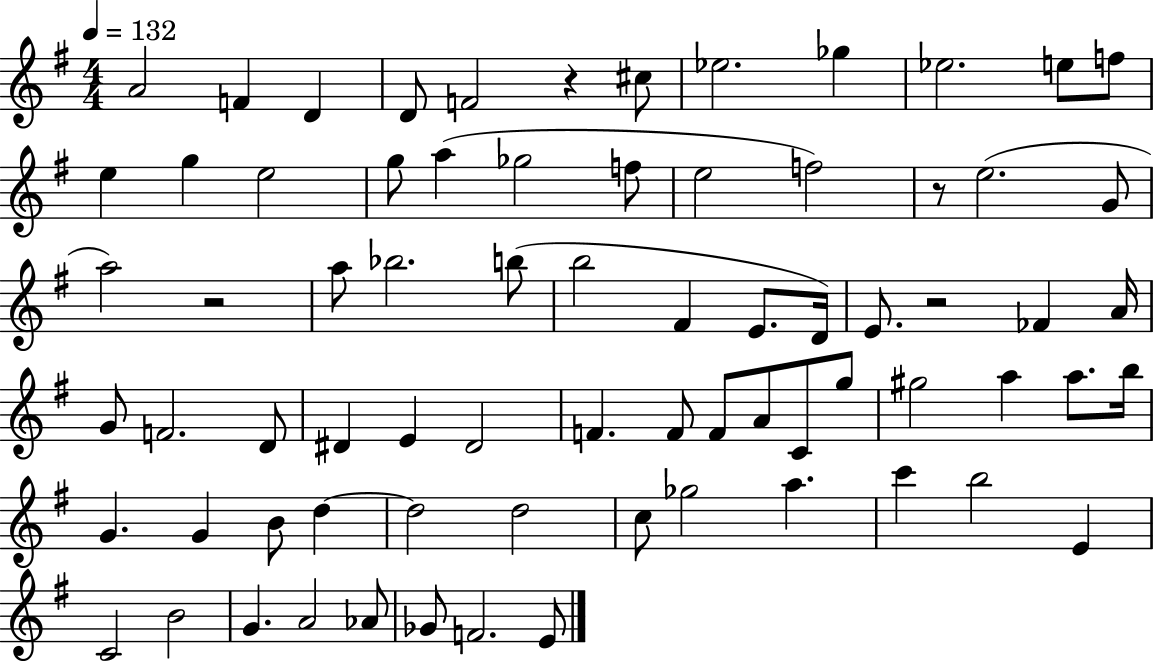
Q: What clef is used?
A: treble